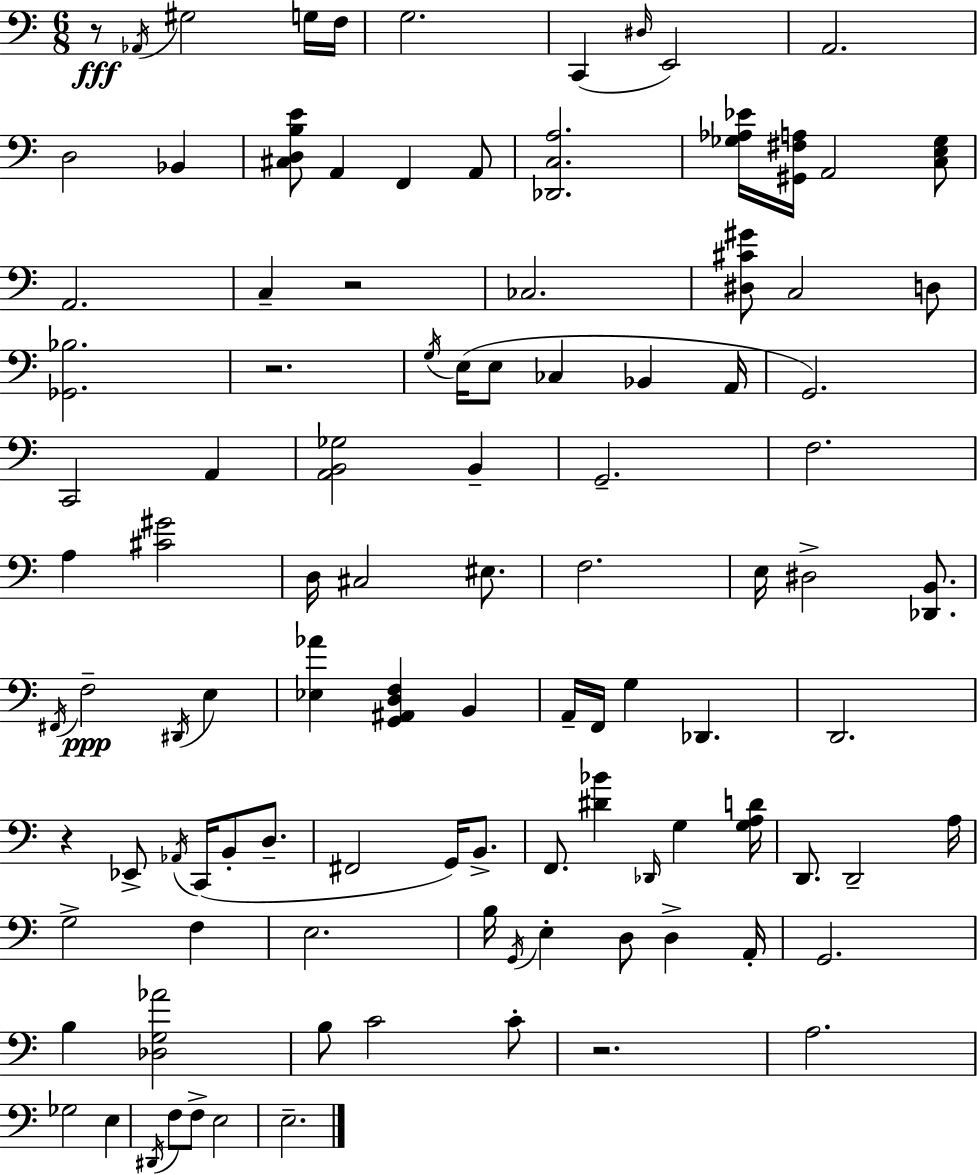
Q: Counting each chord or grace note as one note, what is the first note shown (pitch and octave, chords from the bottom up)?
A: Ab2